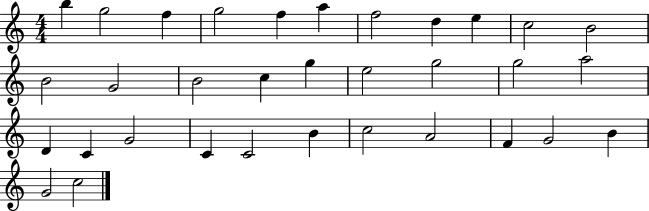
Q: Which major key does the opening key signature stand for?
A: C major